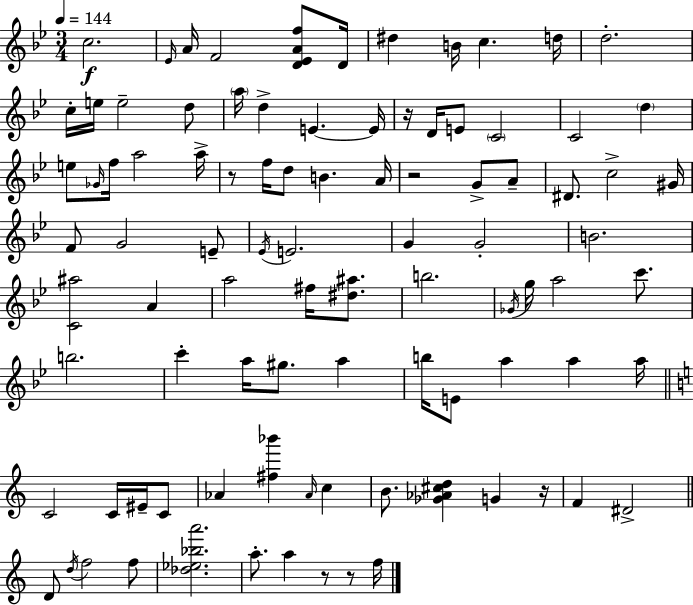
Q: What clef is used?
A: treble